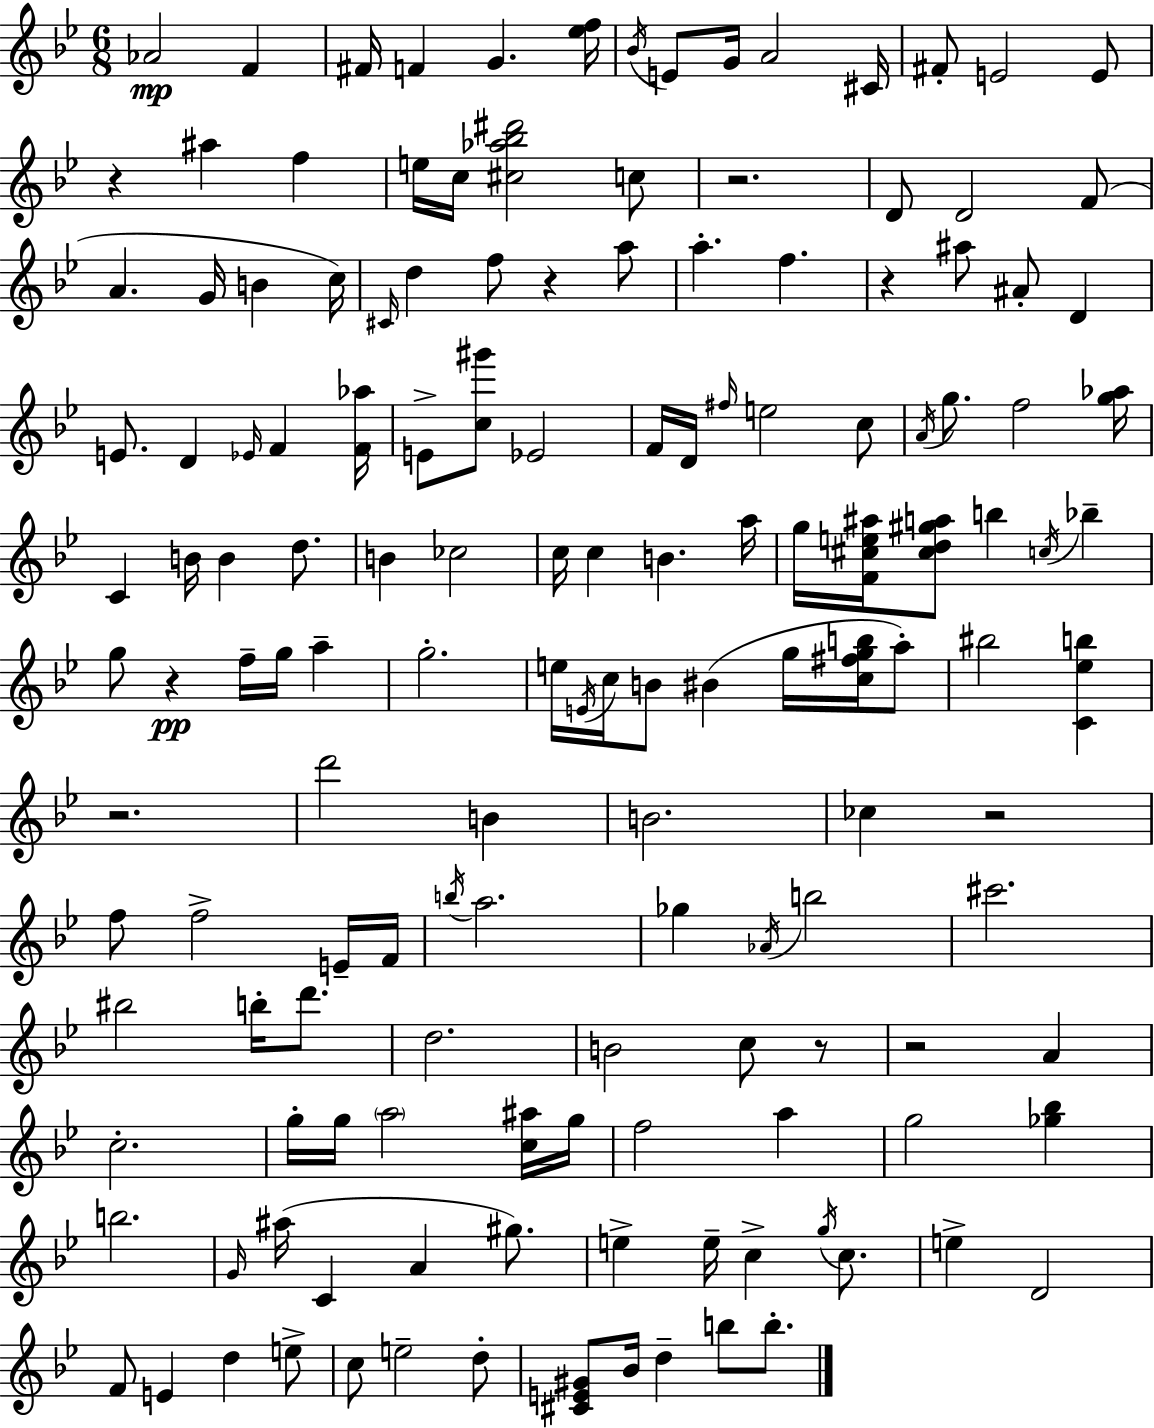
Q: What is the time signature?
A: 6/8